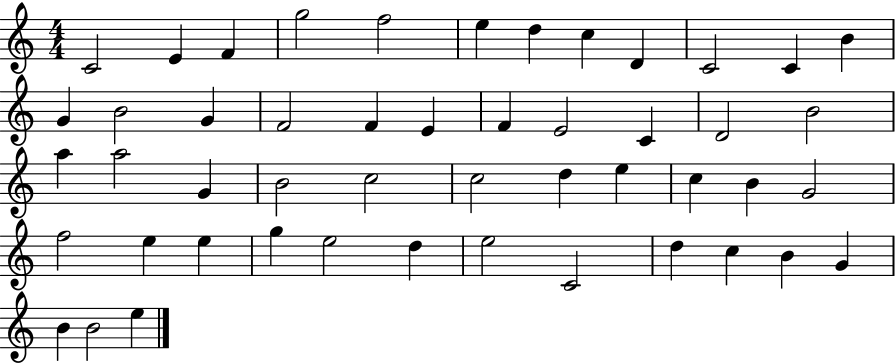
{
  \clef treble
  \numericTimeSignature
  \time 4/4
  \key c \major
  c'2 e'4 f'4 | g''2 f''2 | e''4 d''4 c''4 d'4 | c'2 c'4 b'4 | \break g'4 b'2 g'4 | f'2 f'4 e'4 | f'4 e'2 c'4 | d'2 b'2 | \break a''4 a''2 g'4 | b'2 c''2 | c''2 d''4 e''4 | c''4 b'4 g'2 | \break f''2 e''4 e''4 | g''4 e''2 d''4 | e''2 c'2 | d''4 c''4 b'4 g'4 | \break b'4 b'2 e''4 | \bar "|."
}